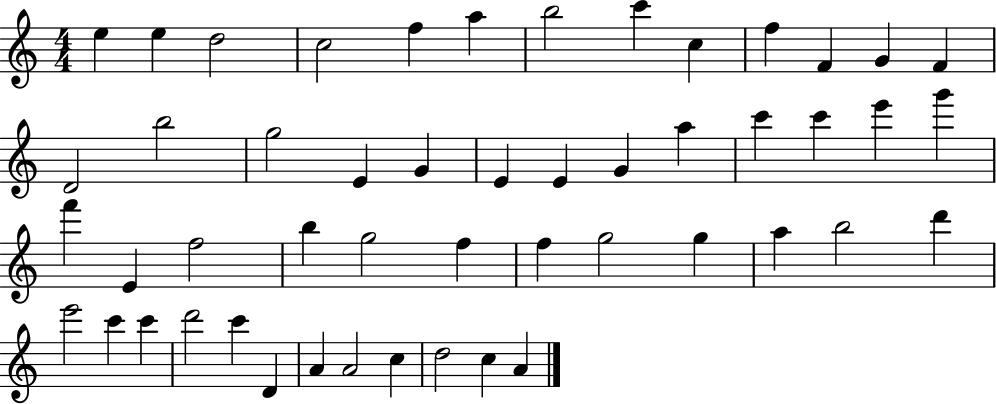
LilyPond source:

{
  \clef treble
  \numericTimeSignature
  \time 4/4
  \key c \major
  e''4 e''4 d''2 | c''2 f''4 a''4 | b''2 c'''4 c''4 | f''4 f'4 g'4 f'4 | \break d'2 b''2 | g''2 e'4 g'4 | e'4 e'4 g'4 a''4 | c'''4 c'''4 e'''4 g'''4 | \break f'''4 e'4 f''2 | b''4 g''2 f''4 | f''4 g''2 g''4 | a''4 b''2 d'''4 | \break e'''2 c'''4 c'''4 | d'''2 c'''4 d'4 | a'4 a'2 c''4 | d''2 c''4 a'4 | \break \bar "|."
}